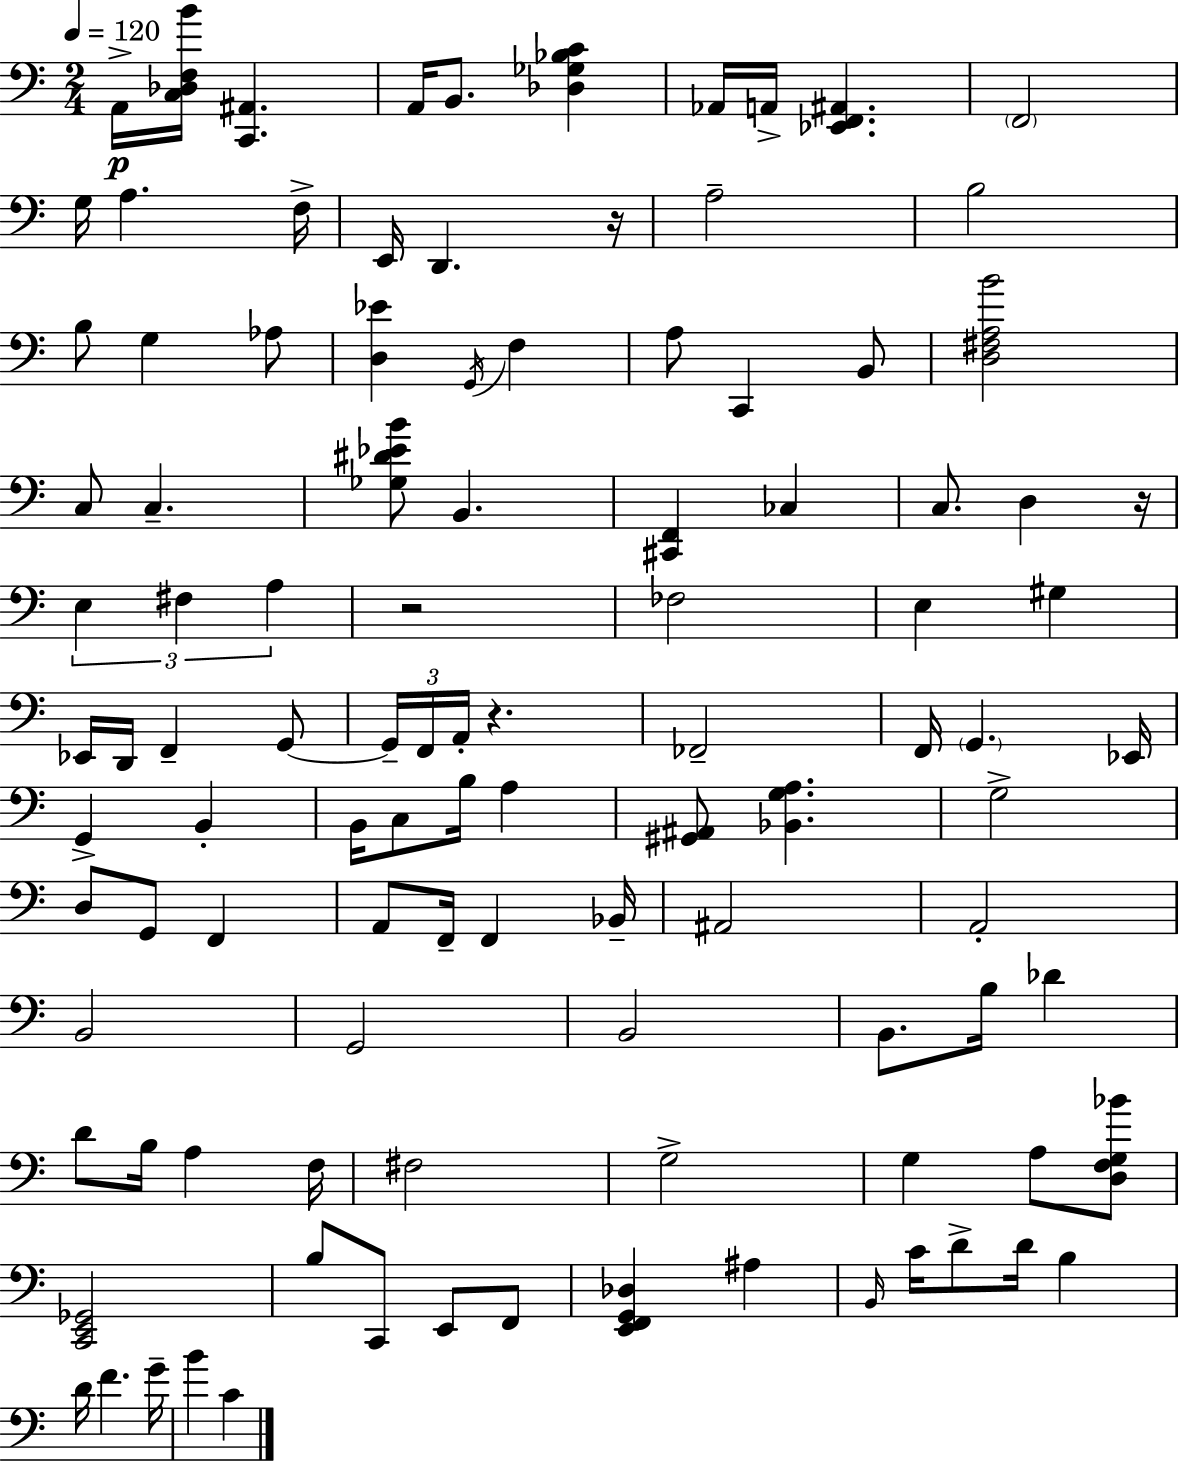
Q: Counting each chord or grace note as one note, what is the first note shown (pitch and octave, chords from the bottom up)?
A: A2